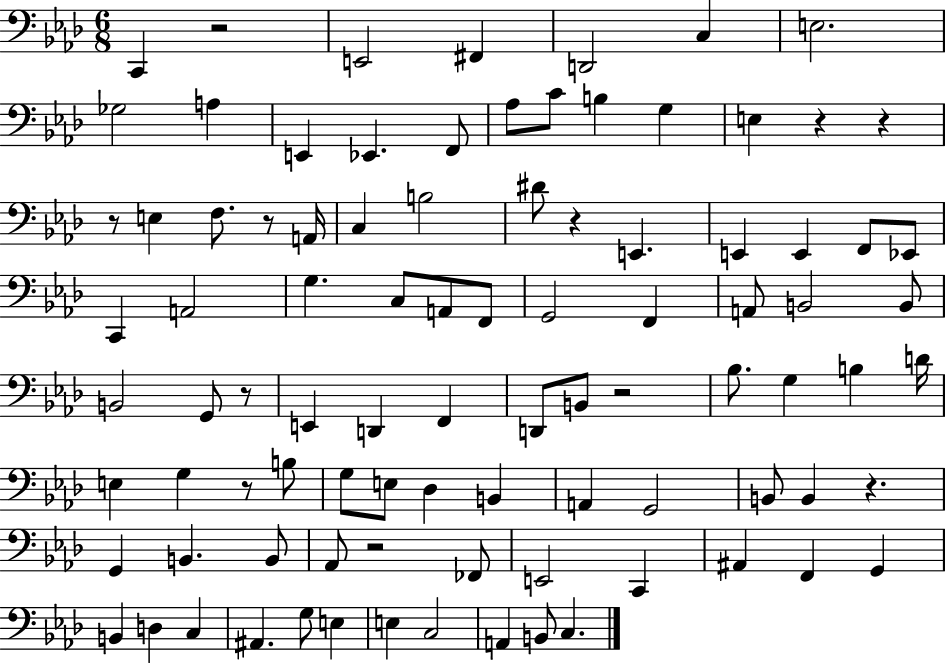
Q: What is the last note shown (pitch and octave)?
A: C3